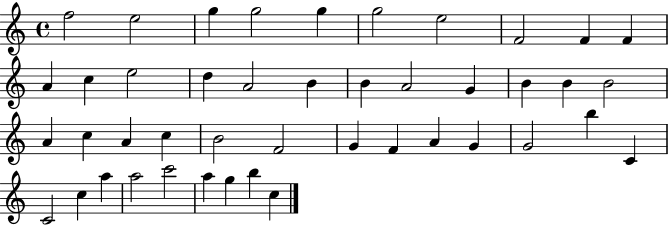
F5/h E5/h G5/q G5/h G5/q G5/h E5/h F4/h F4/q F4/q A4/q C5/q E5/h D5/q A4/h B4/q B4/q A4/h G4/q B4/q B4/q B4/h A4/q C5/q A4/q C5/q B4/h F4/h G4/q F4/q A4/q G4/q G4/h B5/q C4/q C4/h C5/q A5/q A5/h C6/h A5/q G5/q B5/q C5/q